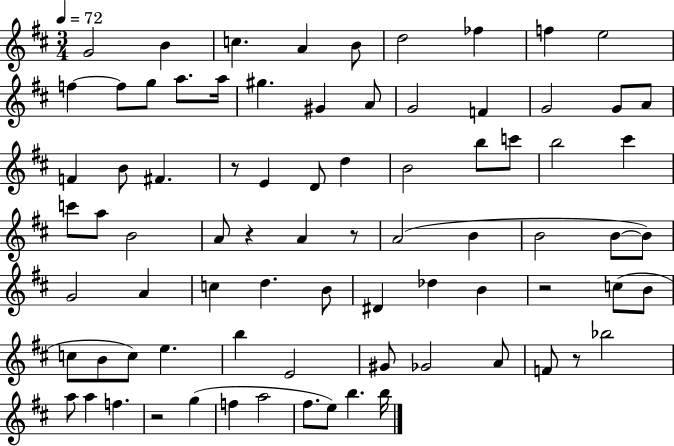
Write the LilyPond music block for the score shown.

{
  \clef treble
  \numericTimeSignature
  \time 3/4
  \key d \major
  \tempo 4 = 72
  g'2 b'4 | c''4. a'4 b'8 | d''2 fes''4 | f''4 e''2 | \break f''4~ f''8 g''8 a''8. a''16 | gis''4. gis'4 a'8 | g'2 f'4 | g'2 g'8 a'8 | \break f'4 b'8 fis'4. | r8 e'4 d'8 d''4 | b'2 b''8 c'''8 | b''2 cis'''4 | \break c'''8 a''8 b'2 | a'8 r4 a'4 r8 | a'2( b'4 | b'2 b'8~ b'8) | \break g'2 a'4 | c''4 d''4. b'8 | dis'4 des''4 b'4 | r2 c''8( b'8 | \break c''8 b'8 c''8) e''4. | b''4 e'2 | gis'8 ges'2 a'8 | f'8 r8 bes''2 | \break a''8 a''4 f''4. | r2 g''4( | f''4 a''2 | fis''8. e''8) b''4. b''16 | \break \bar "|."
}